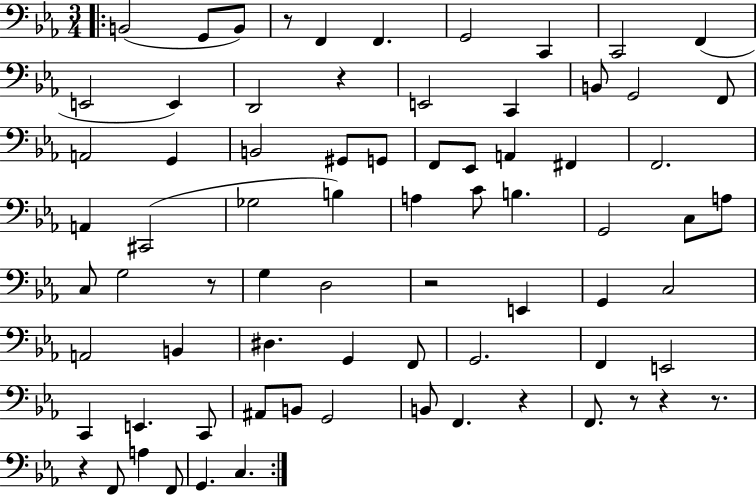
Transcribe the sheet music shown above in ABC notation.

X:1
T:
M:3/4
L:1/8
K:Eb clef=bass
|: (=B,,4 G,, =B,,) | z F,,2 F,,3 | G,,4 C,,2 | C,,4 (F,,2 |
=E,,4 =E,,2) | D,,4 z2 | =E,,4 C,,2 | =B,, G,,4 F,, |
=A,,4 G,,2 | =B,,4 ^G,, =G,, | F,, E,, =A,,2 ^F,,2 | F,,6 |
=A,,2 (^C,,4 | _G,4 =B,2) | =A,2 C =B,3 | G,,4 C, =A, |
C, G,4 z | G,2 D,4 | z4 =E,,2 | G,,2 C,4 |
=A,,4 =B,,2 | ^D,3 G,,2 F,, | G,,6 | F,,2 =E,,4 |
C,,2 =E,,3 C,, | ^A,, =B,, G,,4 | =B,, F,,3 z2 | F,,3/2 z z2 z3/2 |
z2 F,, =A,2 F,, | G,,3 C,3 :|